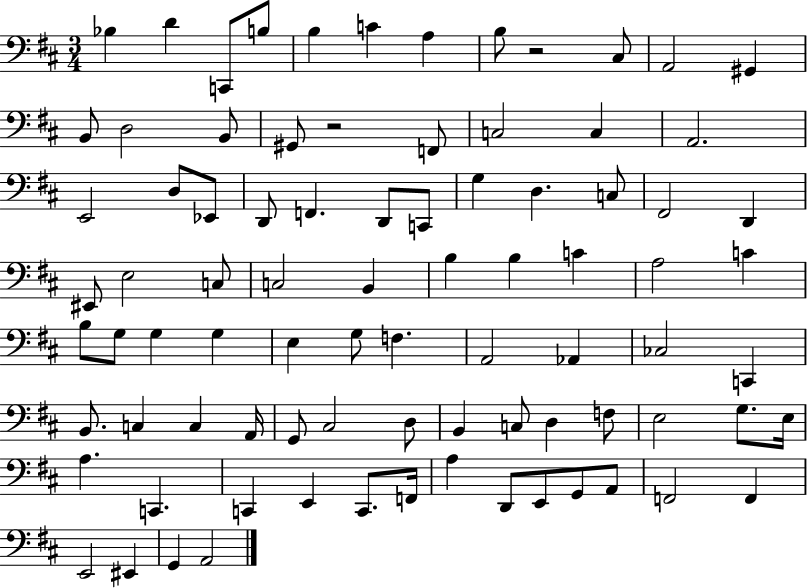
{
  \clef bass
  \numericTimeSignature
  \time 3/4
  \key d \major
  bes4 d'4 c,8 b8 | b4 c'4 a4 | b8 r2 cis8 | a,2 gis,4 | \break b,8 d2 b,8 | gis,8 r2 f,8 | c2 c4 | a,2. | \break e,2 d8 ees,8 | d,8 f,4. d,8 c,8 | g4 d4. c8 | fis,2 d,4 | \break eis,8 e2 c8 | c2 b,4 | b4 b4 c'4 | a2 c'4 | \break b8 g8 g4 g4 | e4 g8 f4. | a,2 aes,4 | ces2 c,4 | \break b,8. c4 c4 a,16 | g,8 cis2 d8 | b,4 c8 d4 f8 | e2 g8. e16 | \break a4. c,4. | c,4 e,4 c,8. f,16 | a4 d,8 e,8 g,8 a,8 | f,2 f,4 | \break e,2 eis,4 | g,4 a,2 | \bar "|."
}